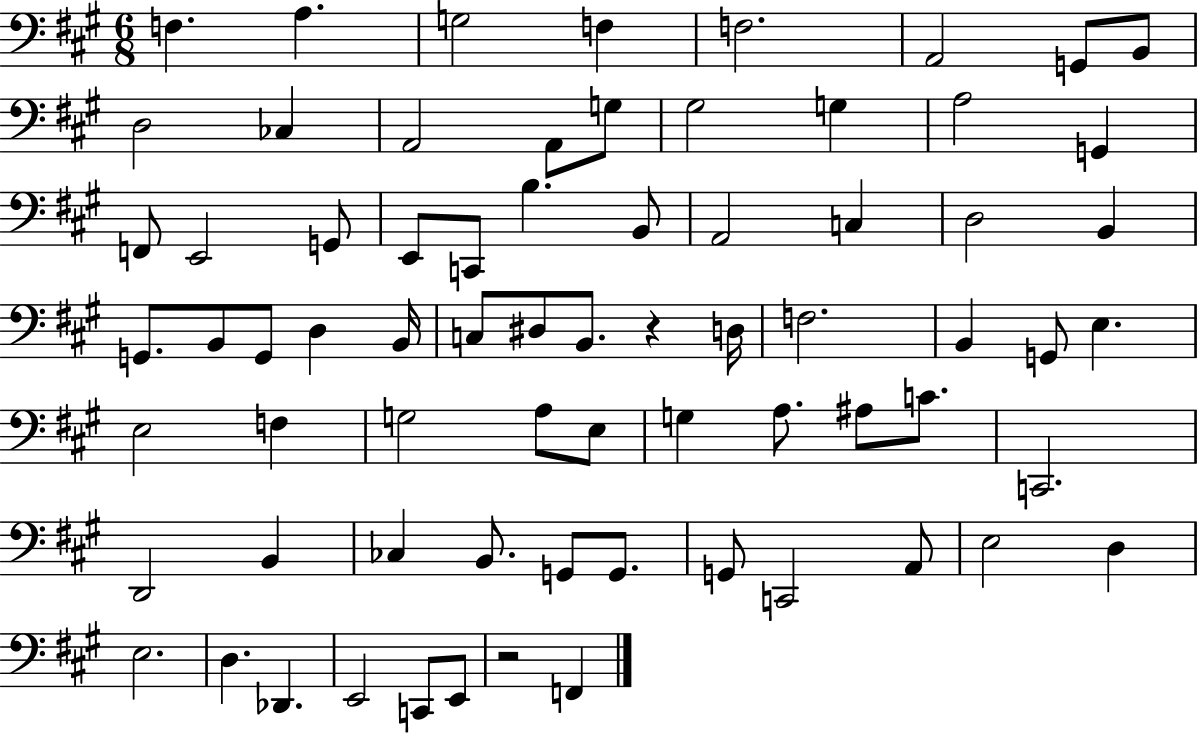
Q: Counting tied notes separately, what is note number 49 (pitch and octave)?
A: A#3